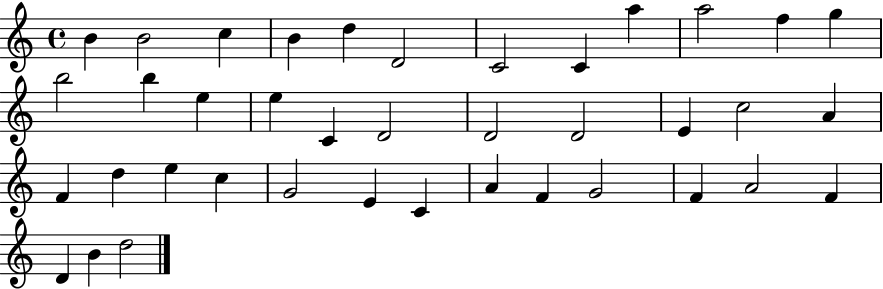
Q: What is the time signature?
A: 4/4